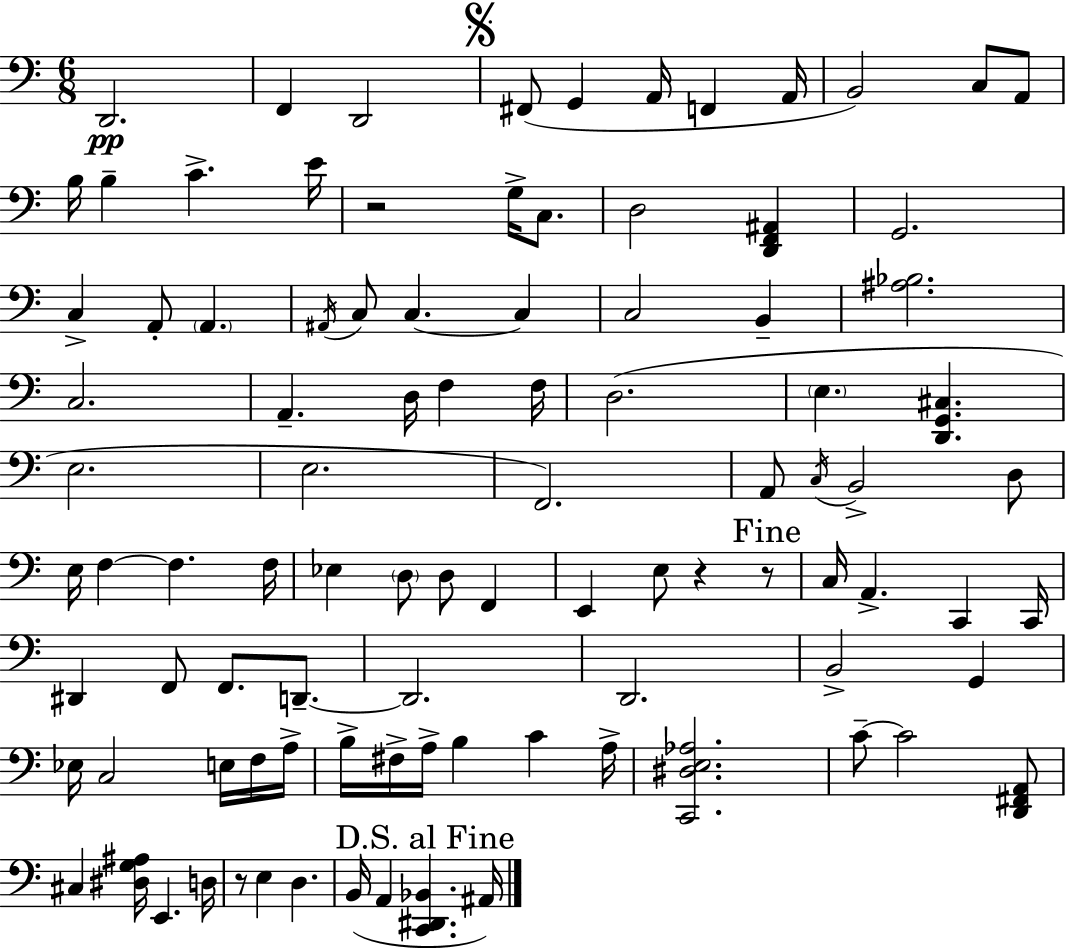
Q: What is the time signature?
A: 6/8